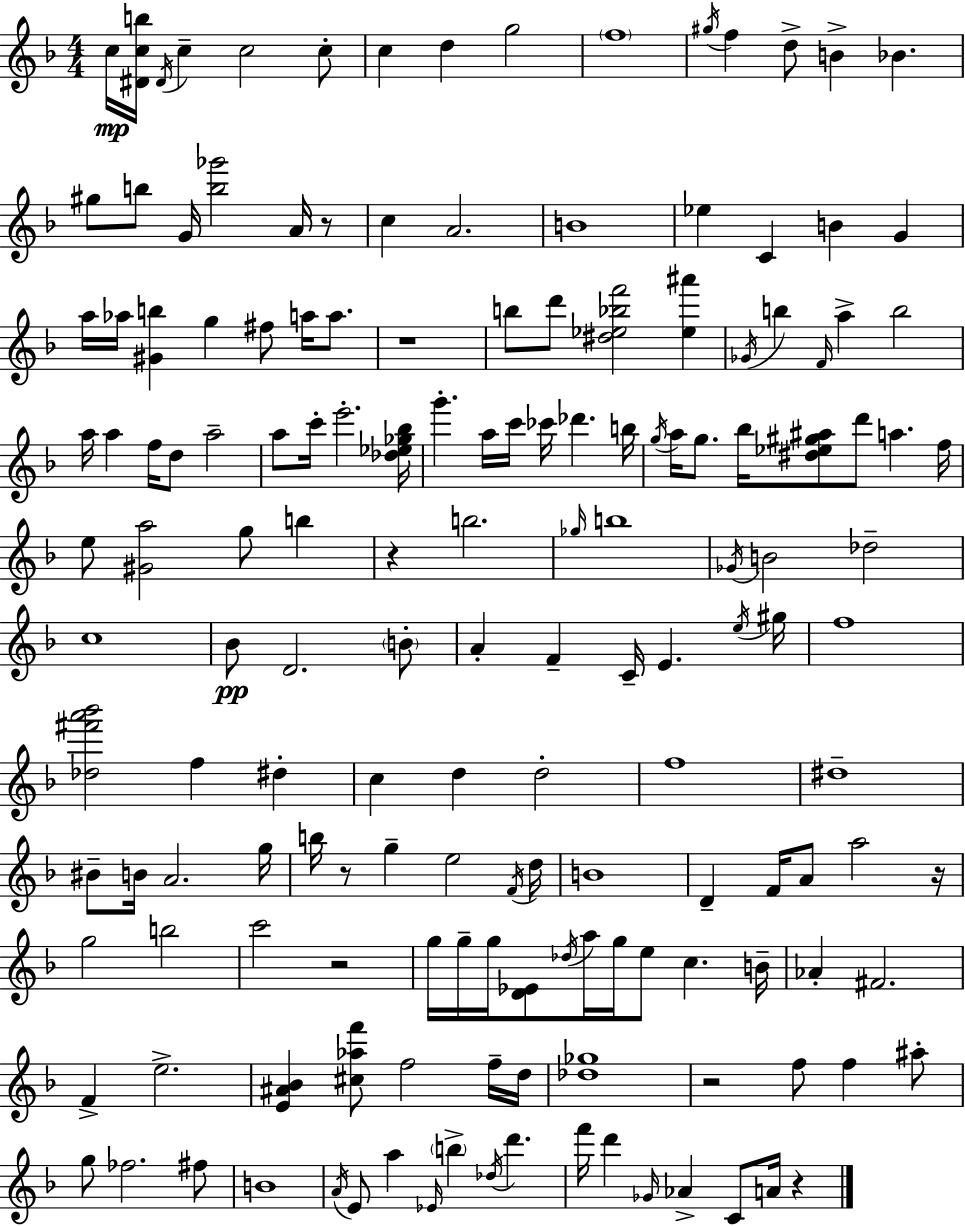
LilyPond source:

{
  \clef treble
  \numericTimeSignature
  \time 4/4
  \key f \major
  c''16\mp <dis' c'' b''>16 \acciaccatura { dis'16 } c''4-- c''2 c''8-. | c''4 d''4 g''2 | \parenthesize f''1 | \acciaccatura { gis''16 } f''4 d''8-> b'4-> bes'4. | \break gis''8 b''8 g'16 <b'' ges'''>2 a'16 r8 | c''4 a'2. | b'1 | ees''4 c'4 b'4 g'4 | \break a''16 aes''16 <gis' b''>4 g''4 fis''8 a''16 a''8. | r1 | b''8 d'''8 <dis'' ees'' bes'' f'''>2 <ees'' ais'''>4 | \acciaccatura { ges'16 } b''4 \grace { f'16 } a''4-> b''2 | \break a''16 a''4 f''16 d''8 a''2-- | a''8 c'''16-. e'''2.-. <des'' ees'' ges'' bes''>16 | g'''4.-. a''16 c'''16 ces'''16 des'''4. b''16 | \acciaccatura { g''16 } a''16 g''8. bes''16 <dis'' ees'' gis'' ais''>8 d'''8 a''4. f''16 | \break e''8 <gis' a''>2 g''8 b''4 | r4 b''2. | \grace { ges''16 } b''1 | \acciaccatura { ges'16 } b'2 des''2-- | \break c''1 | bes'8\pp d'2. \parenthesize b'8-. | a'4-. f'4-- c'16-- e'4. \acciaccatura { e''16 } gis''16 | f''1 | \break <des'' fis''' a''' bes'''>2 f''4 dis''4-. | c''4 d''4 d''2-. | f''1 | dis''1-- | \break bis'8-- b'16 a'2. g''16 | b''16 r8 g''4-- e''2 \acciaccatura { f'16 } d''16 | b'1 | d'4-- f'16 a'8 a''2 r16 | \break g''2 b''2 | c'''2 r2 | g''16 g''16-- g''16 <d' ees'>8 \acciaccatura { des''16 } a''16 g''16 e''8 c''4. b'16-- | aes'4-. fis'2. | \break f'4-> e''2.-> | <e' ais' bes'>4 <cis'' aes'' f'''>8 f''2 f''16-- d''16 | <des'' ges''>1 | r2 f''8 f''4 ais''8-. | \break g''8 fes''2. fis''8 | b'1 | \acciaccatura { a'16 } e'8 a''4 \grace { ees'16 } \parenthesize b''4-> \acciaccatura { des''16 } d'''4. | f'''16 d'''4 \grace { ges'16 } aes'4-> c'8 a'16 r4 | \break \bar "|."
}